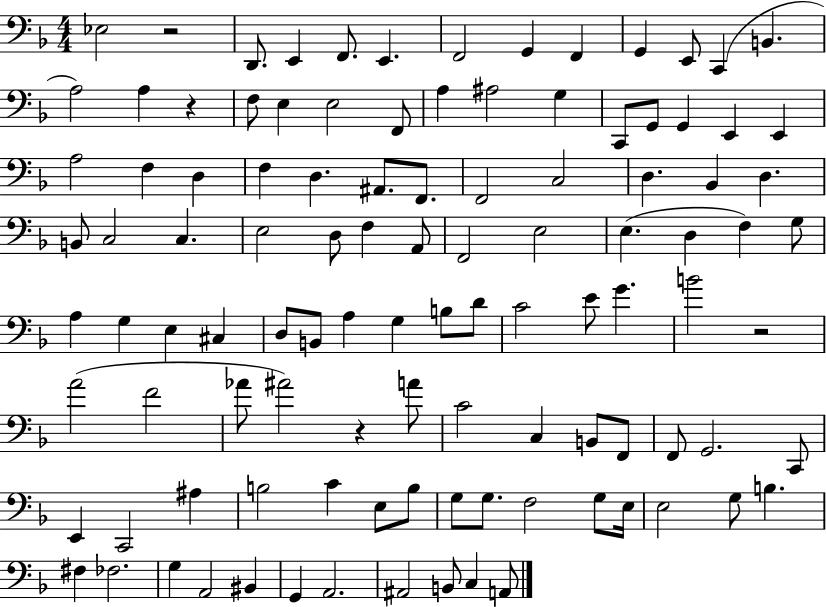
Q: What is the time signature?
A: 4/4